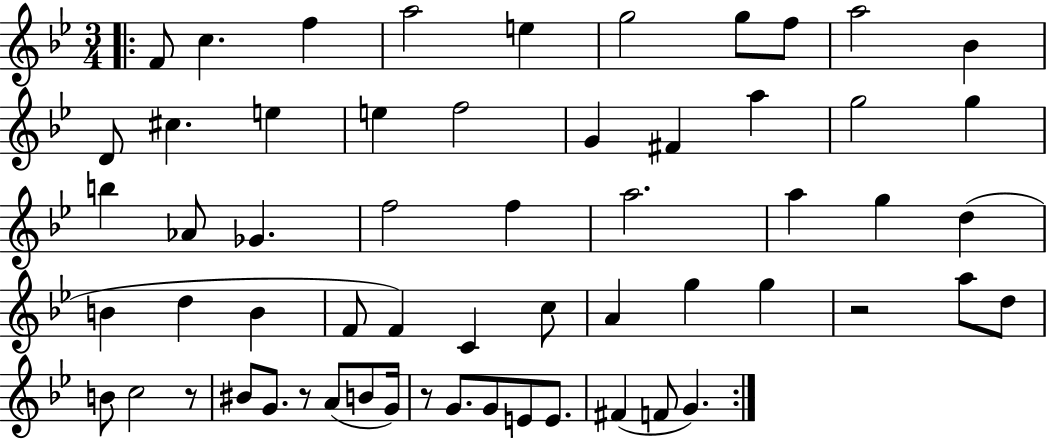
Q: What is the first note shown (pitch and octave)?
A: F4